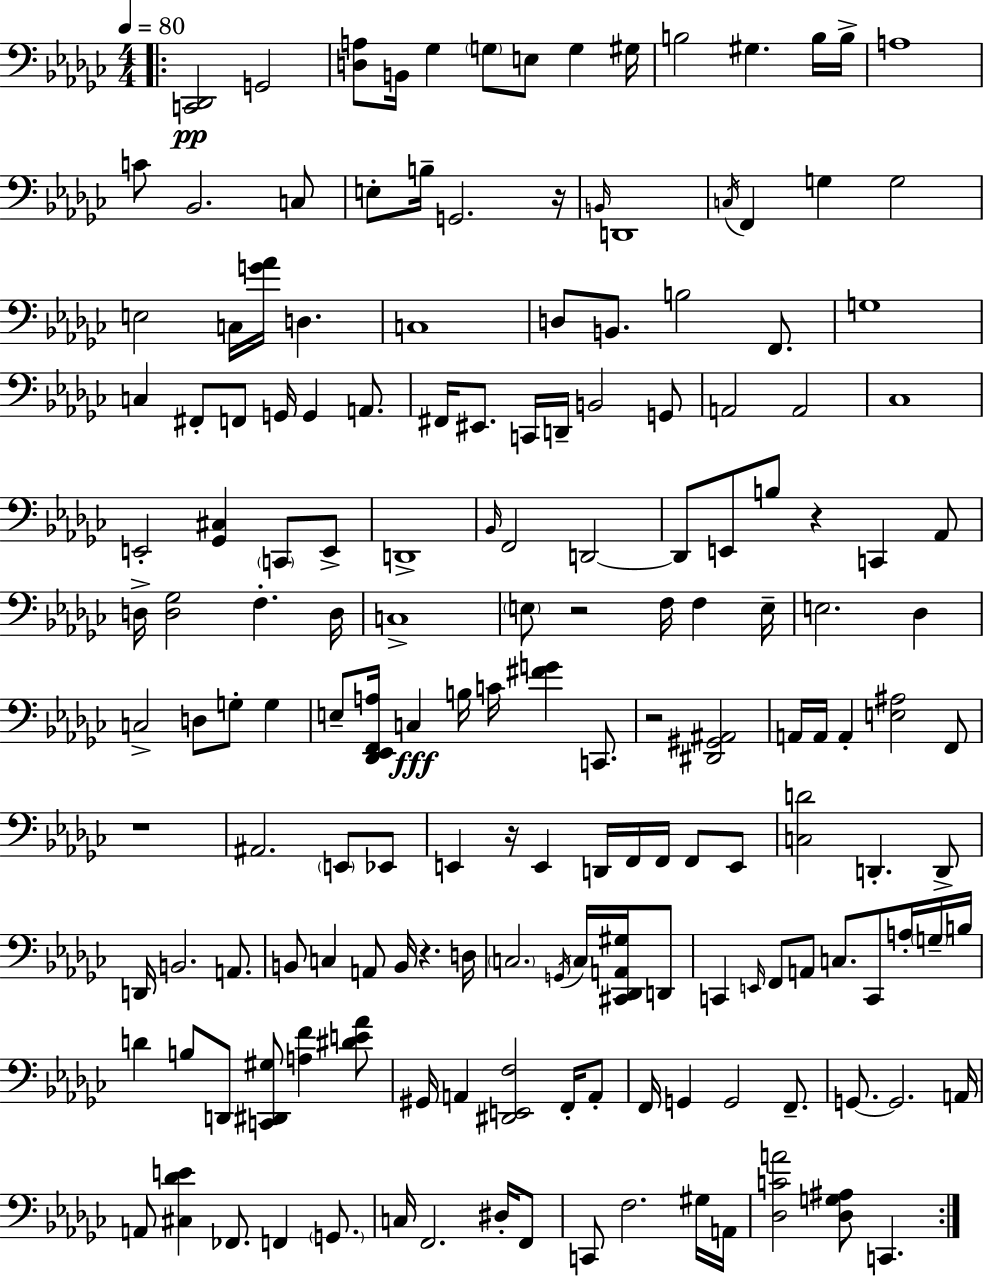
X:1
T:
M:4/4
L:1/8
Q:1/4=80
K:Ebm clef=bass
|: !pp![=C,,D,,]4 =G,,4 | [=D,=A,] =B,,/2 G,2 =G, =E, =G,2 ^G,/2 | =B,4 ^G,3 =B,/2 !accent!=B,/2 | =A,8 |
=C B,,6 =C, | .=E, !tenuto!=B,/2 =G,,6 z/2 | {=B,,/2} =D,,8 | {/=C,/2} F,,2 =G,2 =G,4 |
=E,4 =C,/2 [=GA]/2 =D,3 | =C,8 | =D, =B,,3/2 =B,4 F,,3/2 | =G,8 |
=C,2 .^F,, =F,, =G,,/2 =G,,2 =A,,3/2 | ^F,,/2 ^E,,3/2 =C,,/2 !tenuto!=D,,/2 =B,,4 =G,, | =A,,4 =A,,4 | C,8 |
.=E,,4 [G,,^C,]2 =C,, !accent!=E,, | !accent!=D,,8 | {B,,/2} F,,4 =D,,4- | =D,, =E,, =B, z2 =C,,2 A,, |
!accent!=D,/2 [=D,G,]4 .F,3 =D,/2 | !accent!=C,8 | =E, z4 F,/2 F,2 !tenuto!=E,/2 | =E,6 D,2 |
!accent!=C,4 =D, .=G, =G,2 | !tenuto!=E, [D,,_E,,F,,=A,]/2 !fff!=C,2 =B,/2 =C/2 [^F=G]2 =C,,3/2 | z4 [^D,,^G,,^A,,]4 | =A,,/2 =A,,/2 .=A,,2 [=E,^A,]4 F,, |
z8 | ^A,,6 =E,, _E,, | =E,,2 z/2 =E,,2 =D,,/2 F,,/2 F,,/2 F,, =E,, | [=C,=D]4 .=D,,3 !accent!=D,, |
=D,,/2 =B,,6 =A,,3/2 | =B,, =C,2 =A,, =B,,/2 z3 =D,/2 | =C,6 {/=G,,/2} =C,/2 [^C,,D,,=A,,^G,]/2 =D,, | =C,,2 {=E,,/2} F,, =A,, =C,3/2 =C,, .=A,/2 !tenuto!=G,/2 =B,/2 |
=D2 =B, =D,, [=C,,^D,,^G,] [=A,F]2 [^D=E_A] | ^G,,/2 =A,,2 [^D,,=E,,F,]4 .F,,/2 .=A,, | F,,/2 =G,,2 =G,,4 !tenuto!F,,3/2 | =G,,3/2- =G,,6 =A,,/2 |
=A,, [^C,D=E]2 _F,,3/2 =F,,2 =G,,3/2 | =C,/2 F,,6 .^D,/2 F,, | =C,, F,6 ^G,/2 =A,,/2 | [D,=C=A]4 [D,=G,^A,] =C,,3 :|